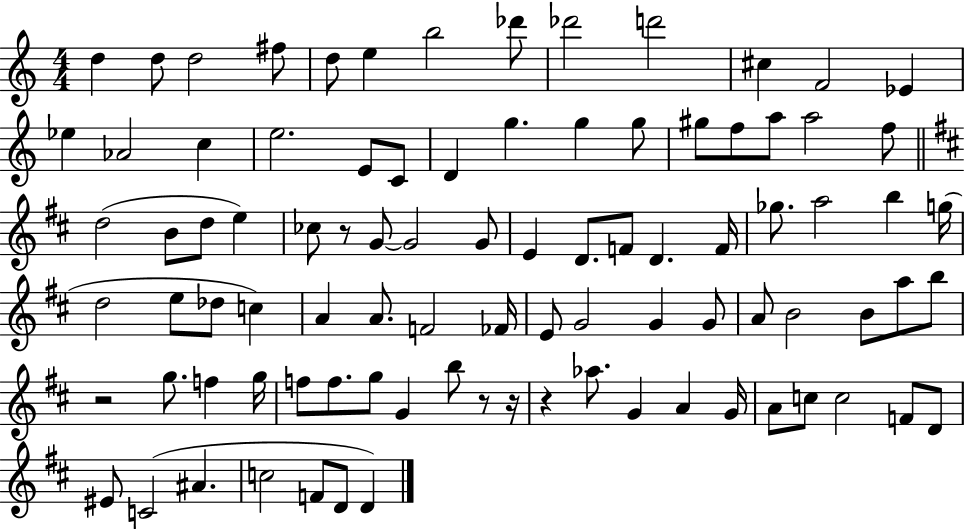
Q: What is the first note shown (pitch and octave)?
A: D5